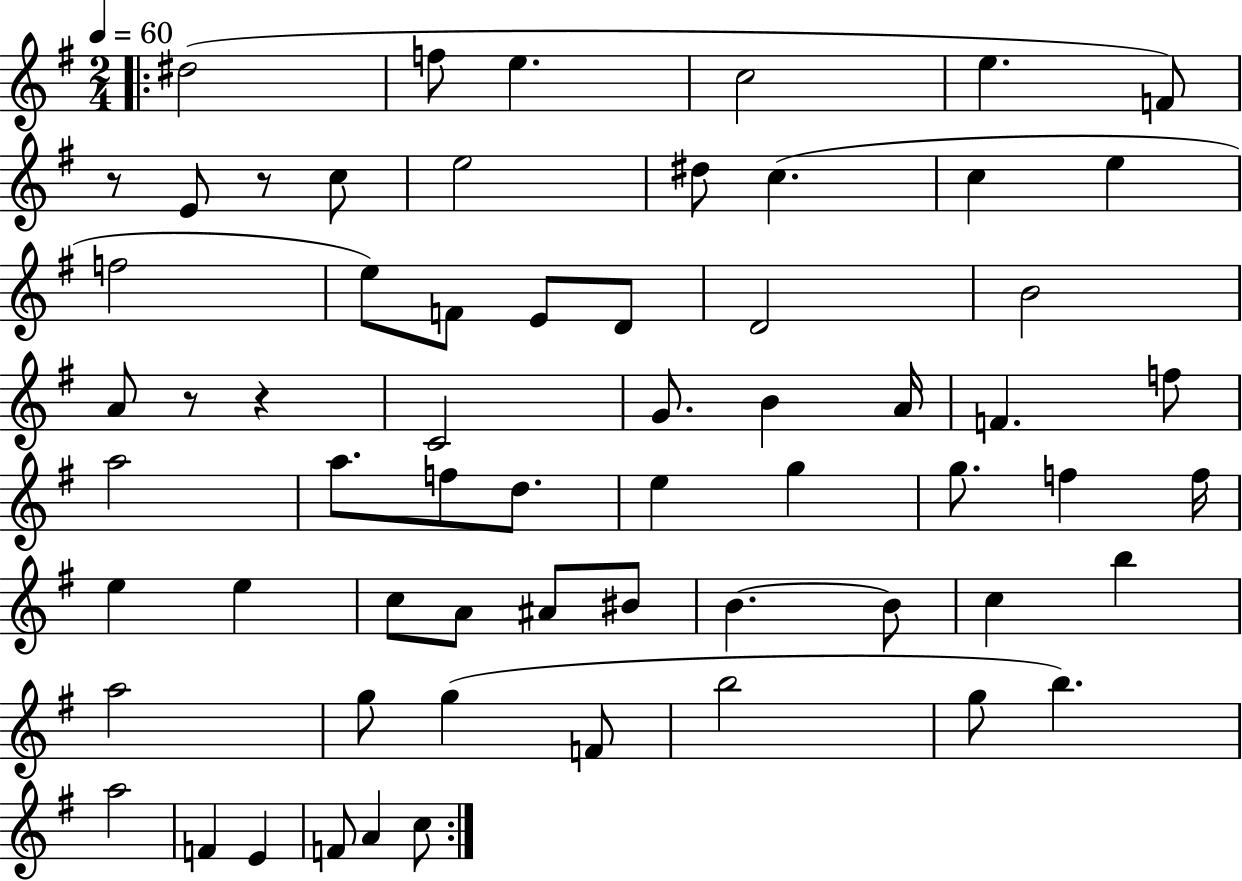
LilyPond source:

{
  \clef treble
  \numericTimeSignature
  \time 2/4
  \key g \major
  \tempo 4 = 60
  \repeat volta 2 { \bar ".|:" dis''2( | f''8 e''4. | c''2 | e''4. f'8) | \break r8 e'8 r8 c''8 | e''2 | dis''8 c''4.( | c''4 e''4 | \break f''2 | e''8) f'8 e'8 d'8 | d'2 | b'2 | \break a'8 r8 r4 | c'2 | g'8. b'4 a'16 | f'4. f''8 | \break a''2 | a''8. f''8 d''8. | e''4 g''4 | g''8. f''4 f''16 | \break e''4 e''4 | c''8 a'8 ais'8 bis'8 | b'4.~ b'8 | c''4 b''4 | \break a''2 | g''8 g''4( f'8 | b''2 | g''8 b''4.) | \break a''2 | f'4 e'4 | f'8 a'4 c''8 | }
}